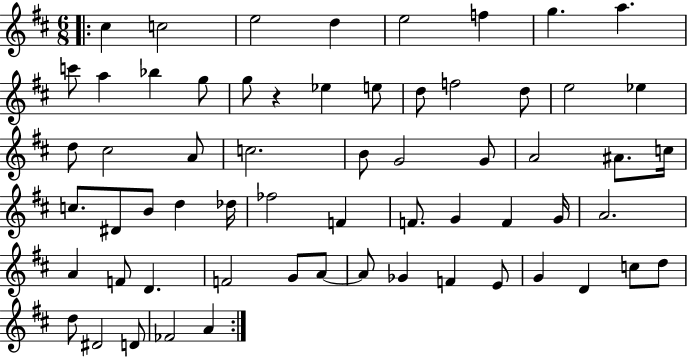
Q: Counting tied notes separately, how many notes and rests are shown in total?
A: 62